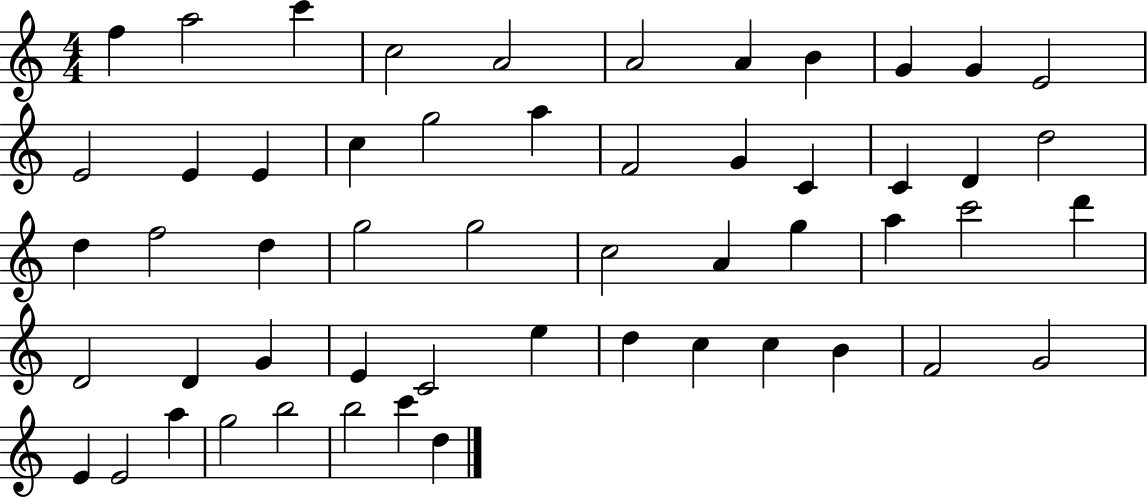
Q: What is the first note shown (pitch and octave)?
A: F5